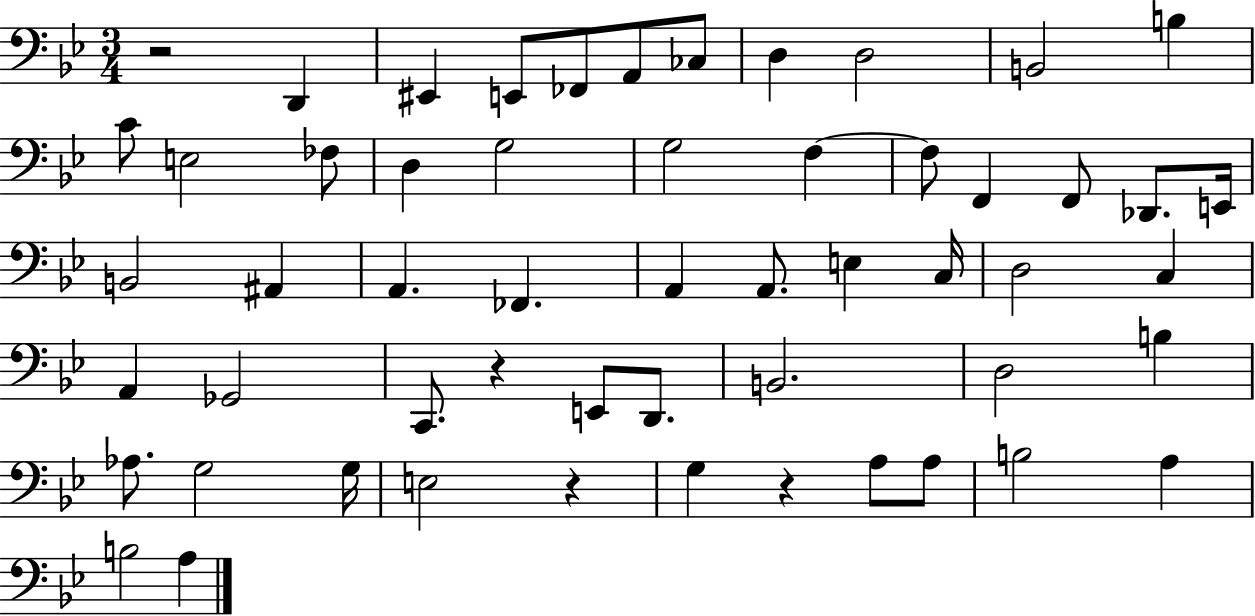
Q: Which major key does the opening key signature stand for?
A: Bb major